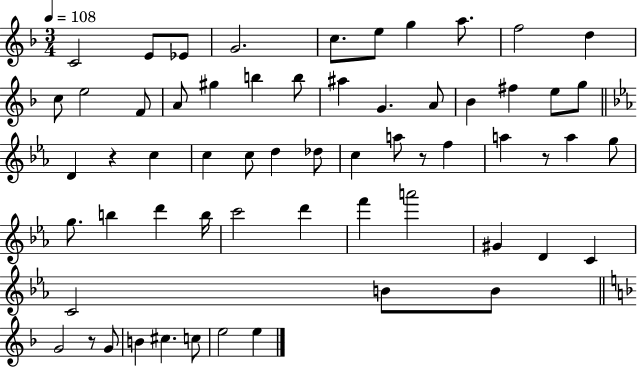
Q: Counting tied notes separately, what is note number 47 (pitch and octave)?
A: C4